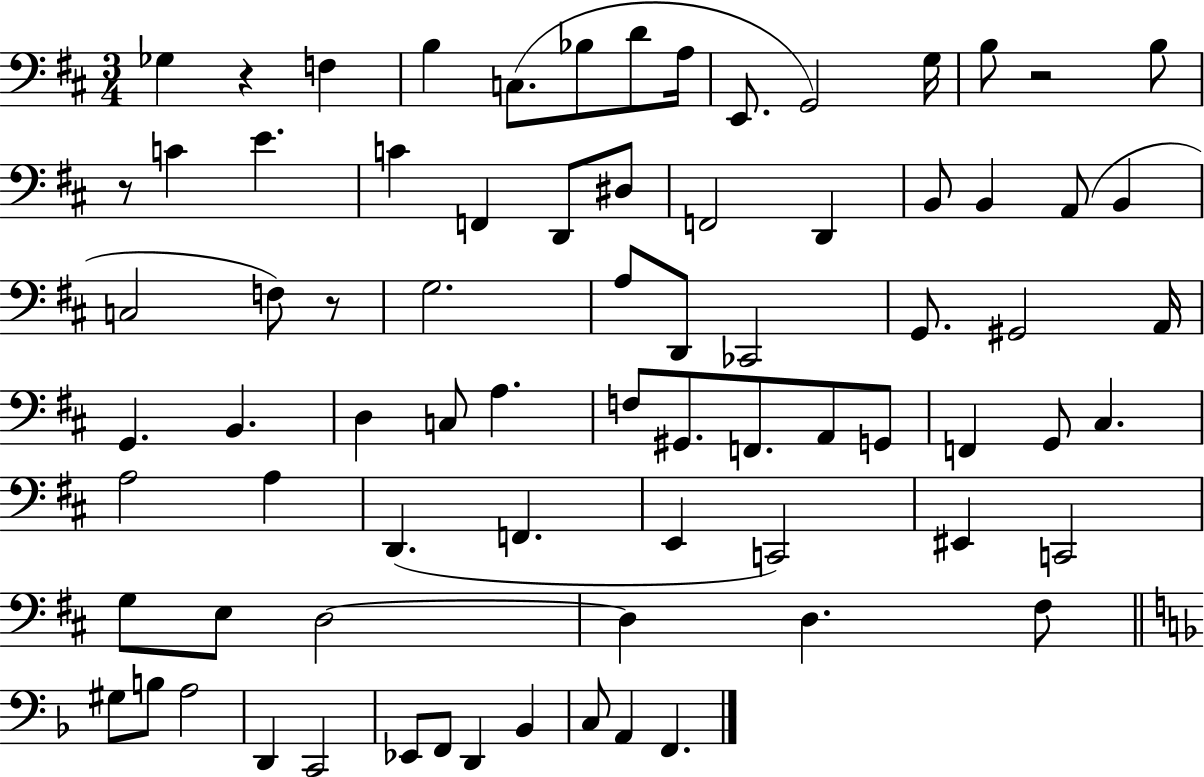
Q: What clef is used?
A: bass